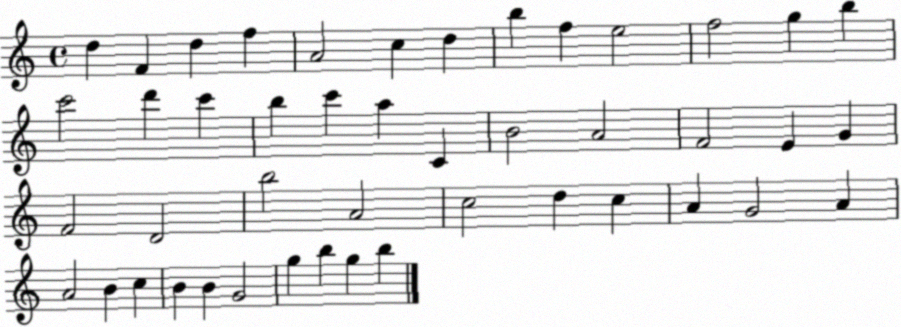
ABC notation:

X:1
T:
M:C
L:1/8
K:C
d2 F2 d2 f2 | A4 c2 d2 | b2 f2 e4 | f4 g2 b2 |
c'4 d'2 c'2 | b2 c'2 a2 C2 | B4 A4 | F4 E2 G2 |
F4 D4 | b4 A4 | c4 d2 c2 | A2 G4 A2 |
A4 B2 c2 | B2 B2 G4 | g2 b2 g2 b2 |]